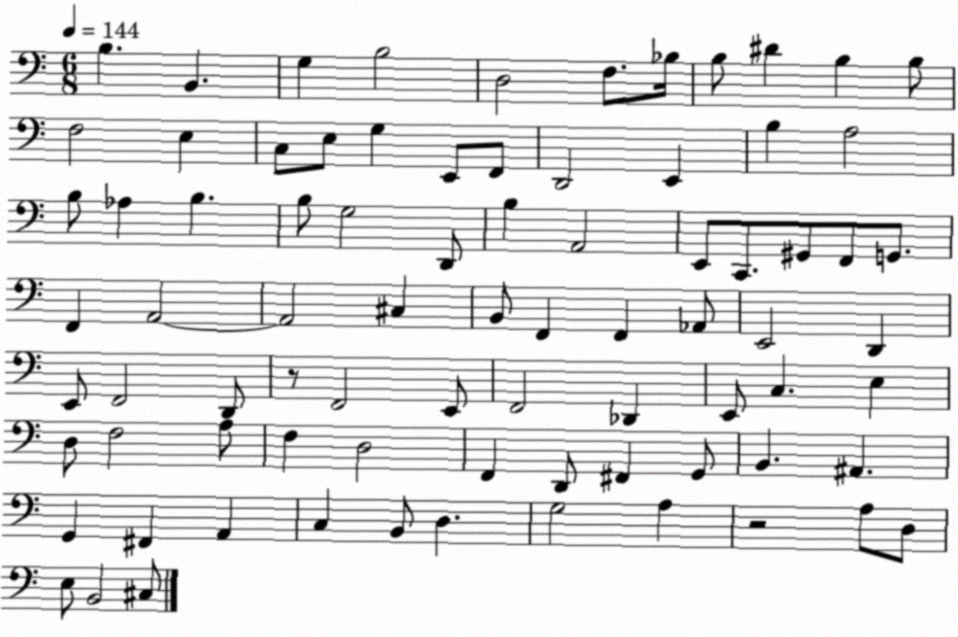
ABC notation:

X:1
T:
M:6/8
L:1/8
Q:1/4=144
K:C clef=bass
B,3 B,,3 | G,2 B,4 | D,4 F,3/2 _B,/2 | B, ^D2 B,2 B, |
F,4 E,2 | C, E, G,2 E,, F,, | D,,4 E,,2 | B,2 A,4 |
B, _A,2 B,3 | B, G,4 D,, | B,2 A,,4 | E,, C,,3/2 ^G,, F,, =G,,3/2 |
F,,2 A,,4- | A,,4 ^C,2 | B,, F,,2 F,,2 _A,, | E,,4 D,,2 |
E,, F,,4 D,, | z F,,4 E,, | F,,4 _D,,2 | E,, C,3 E,2 |
D, F,4 A, | F,2 D,4 | F,,2 D,, ^F,,2 G,, | B,,3 ^A,,3 |
G,,2 ^F,,2 A,,2 | C,2 B,, D,3 | G,4 A,2 | z4 A, D, |
E, B,,4 ^C, |]